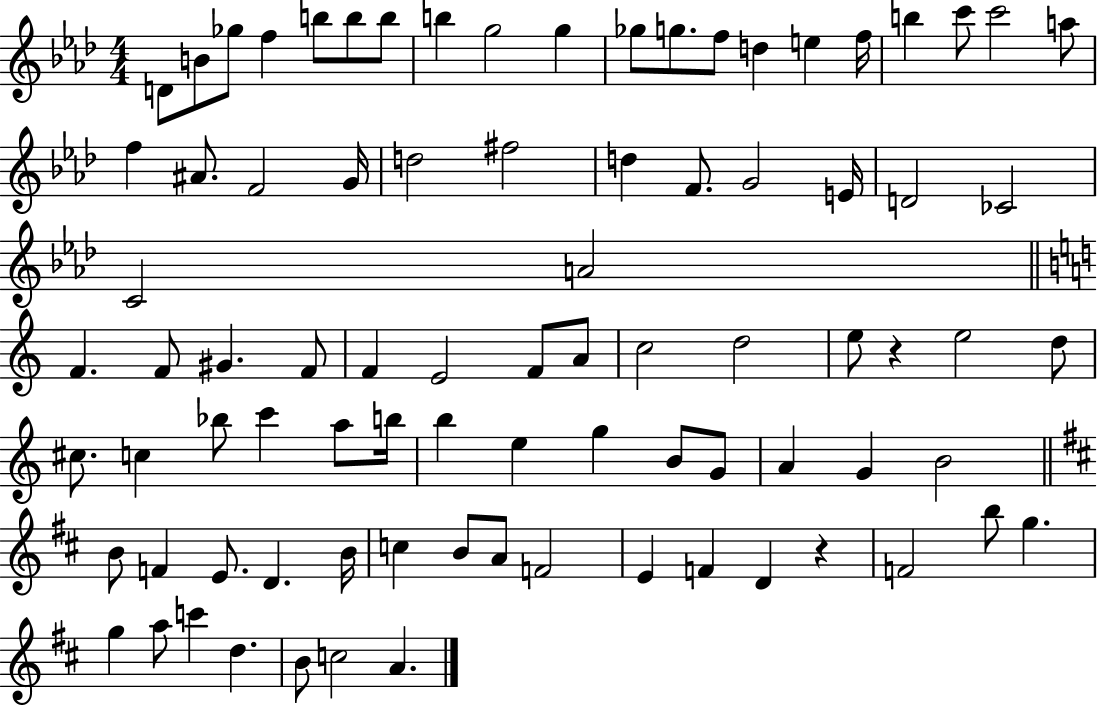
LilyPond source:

{
  \clef treble
  \numericTimeSignature
  \time 4/4
  \key aes \major
  d'8 b'8 ges''8 f''4 b''8 b''8 b''8 | b''4 g''2 g''4 | ges''8 g''8. f''8 d''4 e''4 f''16 | b''4 c'''8 c'''2 a''8 | \break f''4 ais'8. f'2 g'16 | d''2 fis''2 | d''4 f'8. g'2 e'16 | d'2 ces'2 | \break c'2 a'2 | \bar "||" \break \key a \minor f'4. f'8 gis'4. f'8 | f'4 e'2 f'8 a'8 | c''2 d''2 | e''8 r4 e''2 d''8 | \break cis''8. c''4 bes''8 c'''4 a''8 b''16 | b''4 e''4 g''4 b'8 g'8 | a'4 g'4 b'2 | \bar "||" \break \key d \major b'8 f'4 e'8. d'4. b'16 | c''4 b'8 a'8 f'2 | e'4 f'4 d'4 r4 | f'2 b''8 g''4. | \break g''4 a''8 c'''4 d''4. | b'8 c''2 a'4. | \bar "|."
}